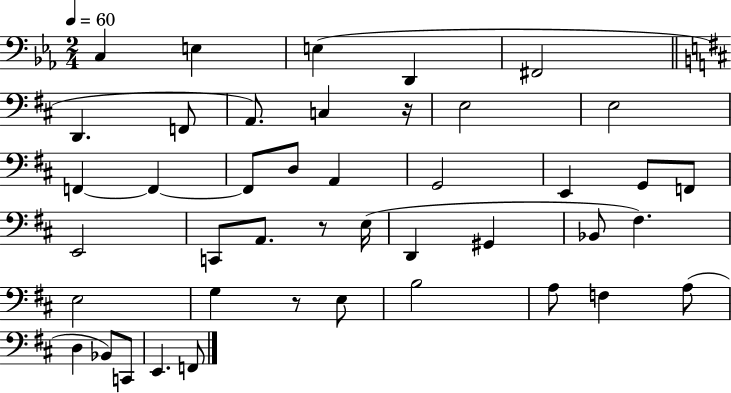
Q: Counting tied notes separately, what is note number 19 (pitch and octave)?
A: G2